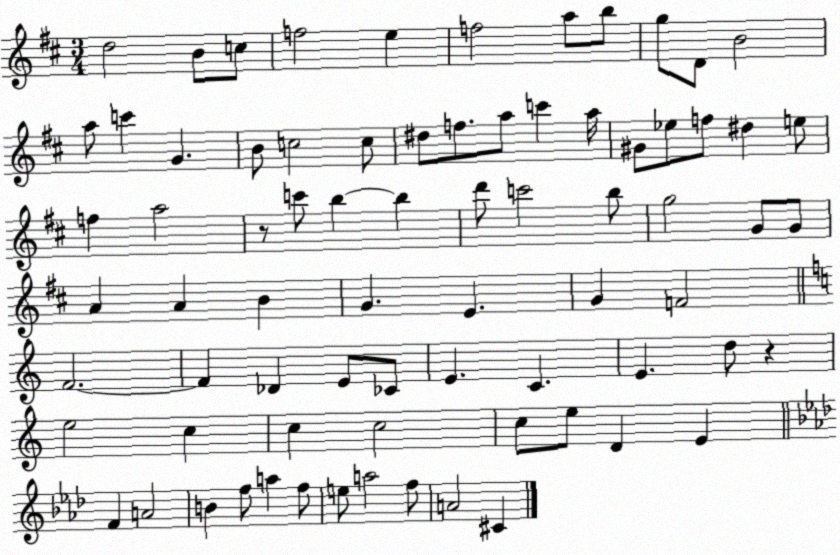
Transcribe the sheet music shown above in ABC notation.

X:1
T:
M:3/4
L:1/8
K:D
d4 B =c | =f4 e2 | =f4 a b | g D B4 |
a =c'2 G3 | B =c4 =c | ^d =f3/2 a =c'2 a/2 | ^G _e =f ^d2 =e |
=f2 a4 | z =c' b2- b2 | d' =c'4 b | g4 G G |
A2 A2 B2 | G3 E3 | G2 =F4 ||
K:C
F6- | F2 _D2 E _C | E3 C3 | E3 d z2 |
e4 c2 | c2 c4 | c e D2 E2 ||
K:Ab
F2 =A4 | =B2 f =a2 f | =e =a4 f | =A4 ^C2 |]